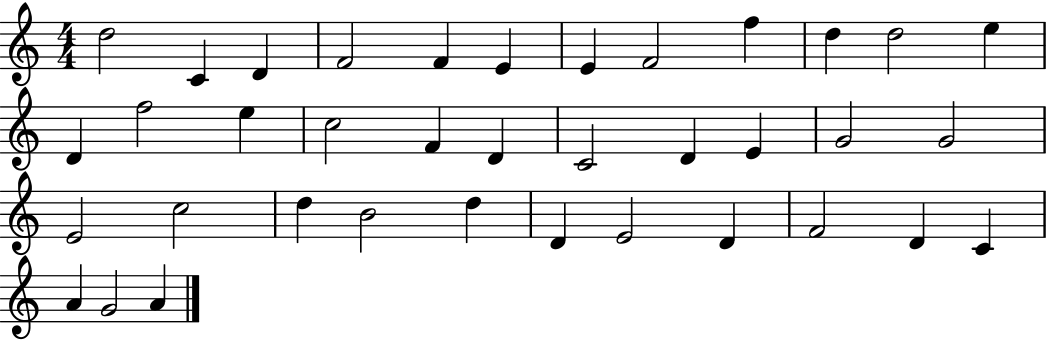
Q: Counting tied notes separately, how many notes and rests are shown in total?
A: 37